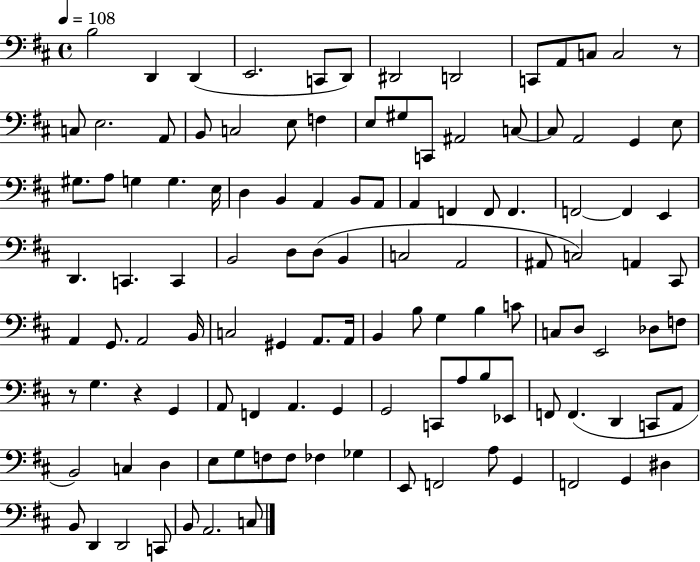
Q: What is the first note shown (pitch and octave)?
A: B3